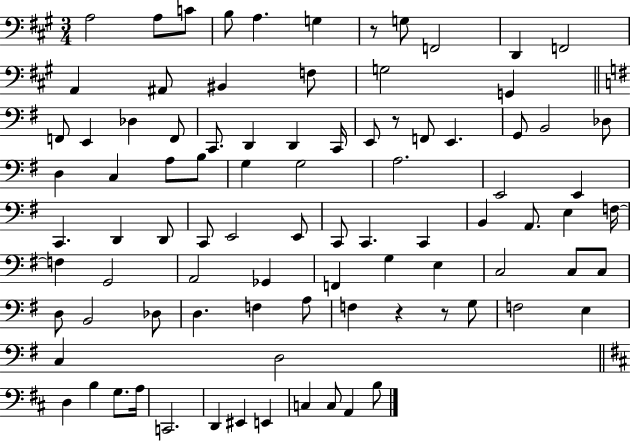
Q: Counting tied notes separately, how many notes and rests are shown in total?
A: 90